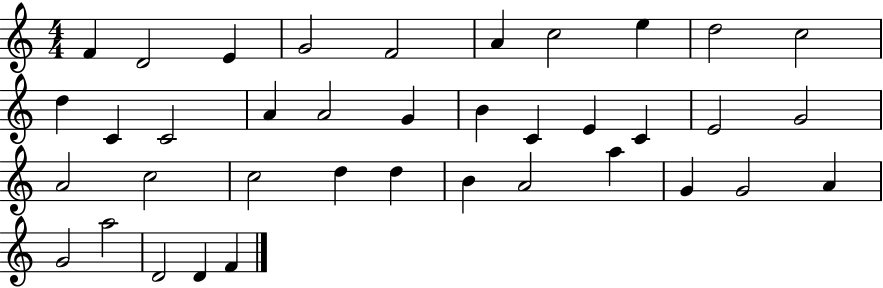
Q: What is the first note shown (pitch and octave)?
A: F4